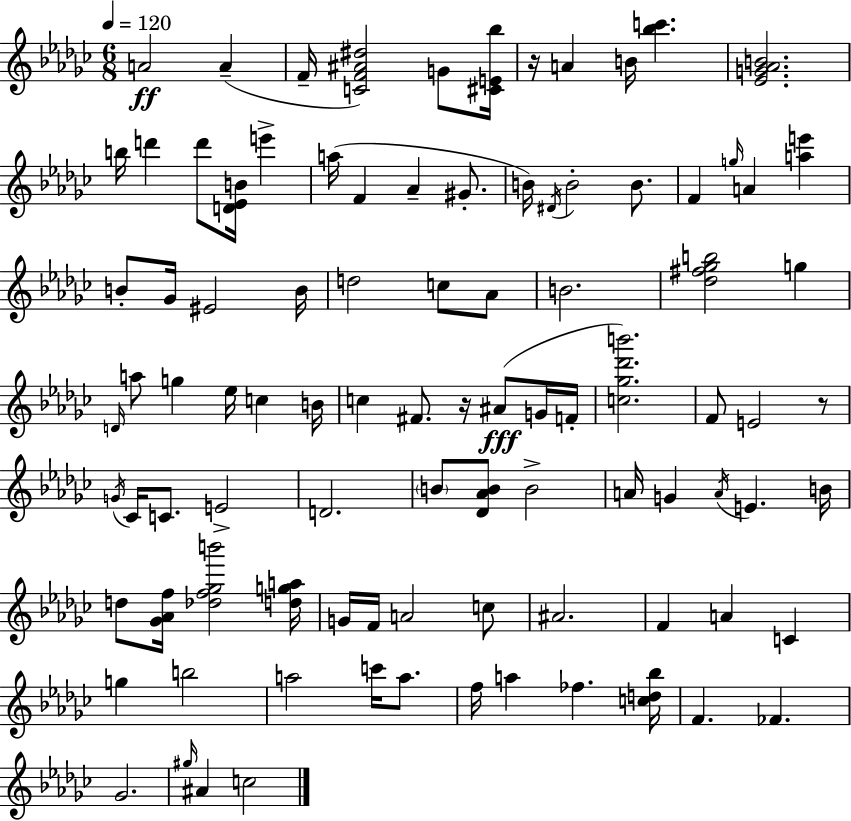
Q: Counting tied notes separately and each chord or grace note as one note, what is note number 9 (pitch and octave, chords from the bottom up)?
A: [Bb5,C6]